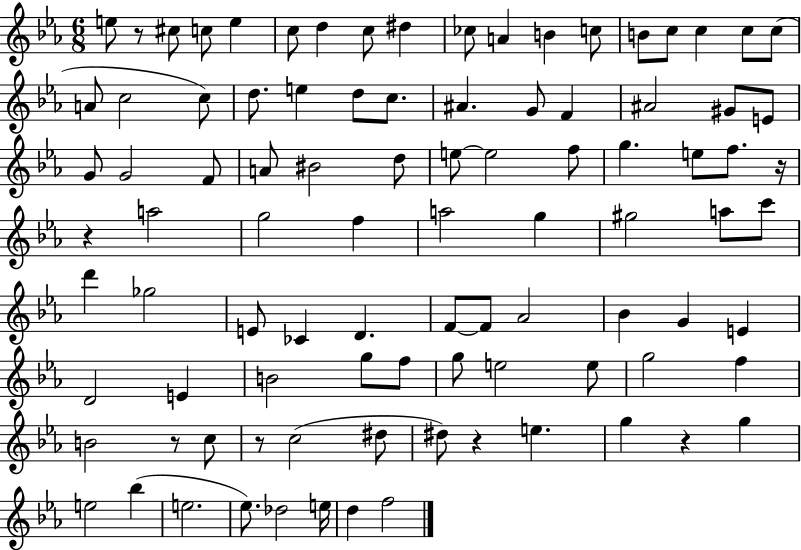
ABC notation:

X:1
T:
M:6/8
L:1/8
K:Eb
=e z ^c =c =e2 | c d2 c ^d2 | _c =A2 =B2 =c | =B c c2 c (c |
=A c4 c) | d3/2 =e2 d c3/2 | ^A3 G F2 | ^A4 ^G =E |
G G4 F | =A ^B4 d | =e- =e4 f | g3 =e f3/2 z/2 |
z2 =a4 | g4 f2 | =a4 g2 | ^g4 =a c' |
d'2 _g4 | =E _C2 D3 | F- F A4 | B2 G2 =E2 |
D4 =E2 | =B4 g f | g =e4 =e | g4 f2 |
=B4 z c | z (c4 ^d | ^d) z2 =e3 | g2 z2 g2 |
=e4 (b2 | =e6 | e3/2) _d4 =e/2 | d2 f4 |]